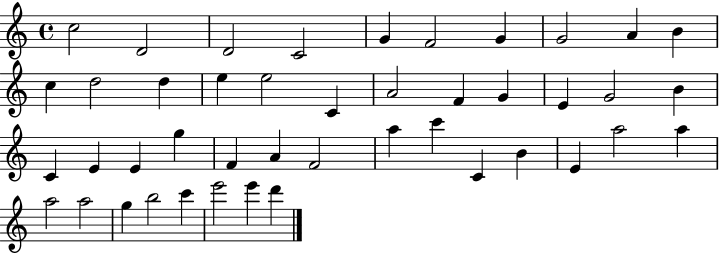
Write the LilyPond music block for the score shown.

{
  \clef treble
  \time 4/4
  \defaultTimeSignature
  \key c \major
  c''2 d'2 | d'2 c'2 | g'4 f'2 g'4 | g'2 a'4 b'4 | \break c''4 d''2 d''4 | e''4 e''2 c'4 | a'2 f'4 g'4 | e'4 g'2 b'4 | \break c'4 e'4 e'4 g''4 | f'4 a'4 f'2 | a''4 c'''4 c'4 b'4 | e'4 a''2 a''4 | \break a''2 a''2 | g''4 b''2 c'''4 | e'''2 e'''4 d'''4 | \bar "|."
}